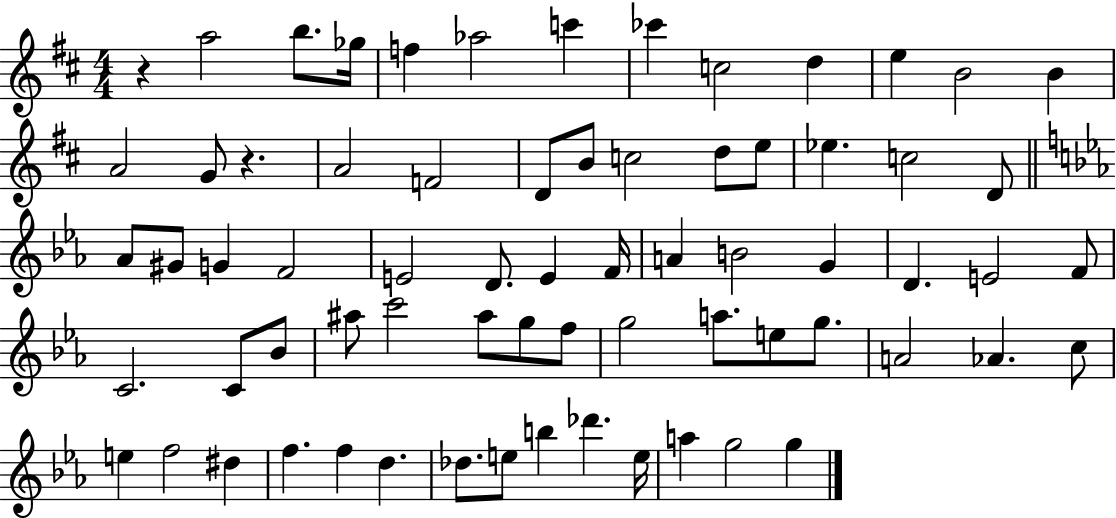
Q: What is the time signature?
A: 4/4